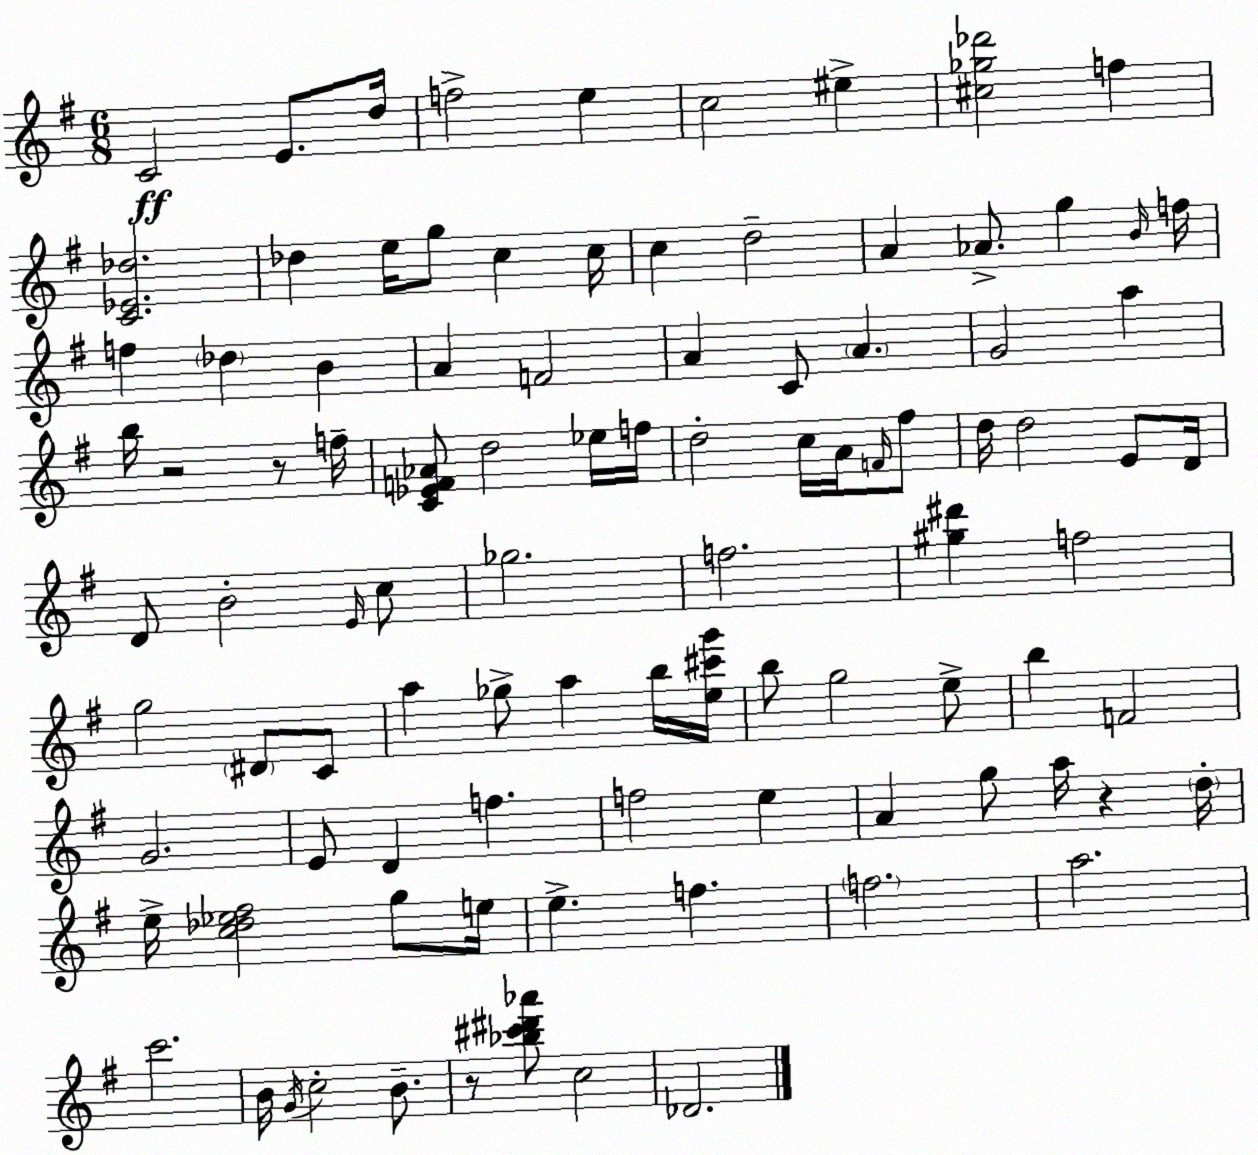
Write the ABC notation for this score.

X:1
T:
M:6/8
L:1/8
K:G
!ff!C4 E3/2 d/2 | !accent!=f4 e2 | c4 !accent!^e2 | [^c_g_d']4 =f2 |
[C_E_d]6 | _d2 e/2 g c2 c/2 | c2 !tenuto!d4 | A2 !accent!_A3/2 g2 {B/2} =f/2 |
=f2 _d2 B2 | A2 =F4 | A2 C A3 | G4 a2 |
b/2 z4 z !tenuto!=f/2 | [C_E=F_A] d4 _e/2 =f/2 | .d4 c/2 A/2 {=F/2} ^f | d/2 d4 E D/2 |
D .B4 {E/2} c | _g6 | =f6 | [^g^d']2 =f4 |
g4 ^D C | a2 !accent!_g a2 b/2 [e^c'=g']/2 | b g4 !accent!e | b2 =F4 |
G6 | E D2 =f3 | =f4 e2 | A2 g a/2 z2 .d/2 |
!accent!e/2 [c_d_ef]4 g =e/2 | !accent!e3 =f3 | =f6 | a6 |
c'6 | B/2 {/G/2} .c4 !tenuto!B3/2 | z [_b^c'^d'_a'] =c4 | _D6 |]